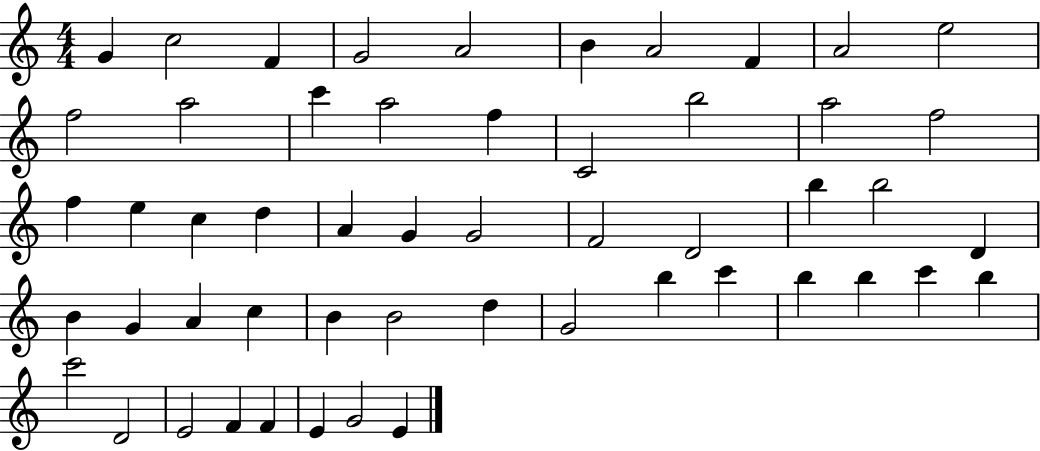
G4/q C5/h F4/q G4/h A4/h B4/q A4/h F4/q A4/h E5/h F5/h A5/h C6/q A5/h F5/q C4/h B5/h A5/h F5/h F5/q E5/q C5/q D5/q A4/q G4/q G4/h F4/h D4/h B5/q B5/h D4/q B4/q G4/q A4/q C5/q B4/q B4/h D5/q G4/h B5/q C6/q B5/q B5/q C6/q B5/q C6/h D4/h E4/h F4/q F4/q E4/q G4/h E4/q